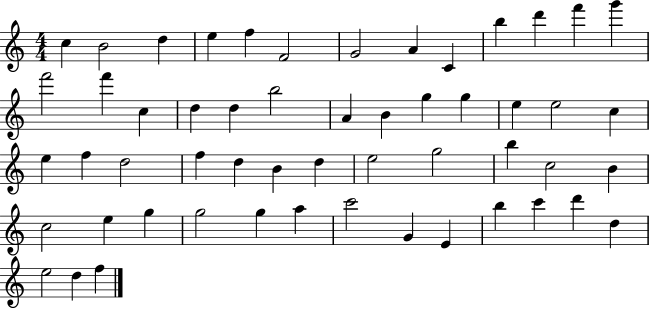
X:1
T:
M:4/4
L:1/8
K:C
c2 B4 d2 | e2 f2 F4 | G4 A2 C2 | b2 d'2 f'2 g'2 |
f'4 f'2 c2 | d2 d2 b4 | A2 B2 g2 g2 | e2 e4 c2 |
e2 f2 d4 | f2 d2 B2 d2 | e4 g4 | b2 c4 B2 |
c4 e2 g2 | g4 g2 a2 | c'4 G2 E2 | b2 c'2 d'2 d2 |
e4 d2 f2 |]